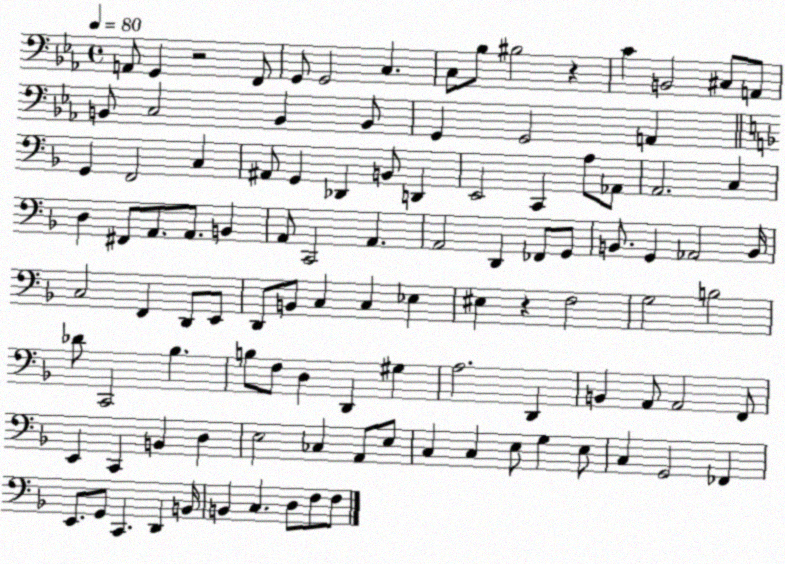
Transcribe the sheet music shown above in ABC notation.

X:1
T:
M:C
L:1/8
Q:1/4=80
K:Eb clef=bass
=A,, G,,2 z4 F,, | G,, G,,4 C,3 | C, B, ^B,4 z2 | C2 =B,,4 ^C, =A,, |
=B,, C,4 =B,,2 =B,, | G,,2 G,,4 =A,,2 ||
K:F clef=bass
G,,2 F,,4 C,2 | ^A,, G,,2 _D,,2 =B,, =D,,2 | E,,4 C,,2 A, _A,, | A,,6 C,2 |
D,2 ^F,, A,,3/2 A,,3/2 =B,,2 | A,, C,,4 A,,3 | A,,4 D,,2 _F,, G,, | =B,,3/2 G,,2 _A,,4 =B,,/2 |
C,4 F,,2 D,, E,, | D,, =B,, C,2 C,2 _E,2 | ^E,2 z2 F,4 | G,4 =B,4 |
_D C,,4 B,3 | =B, F, D,2 D,,2 ^G,2 | A,6 D,,2 | =B,,2 A,, A,,4 F,, |
E,,2 C,,2 =B,,2 D,2 | E,4 _C,2 A,, E, | C,2 C,2 E, G,2 E, | C,2 G,,4 _F,,2 |
E,,3/2 G,, C,,3 D,,2 =B,,/2 | =B,,2 C,3 D, F, F, |]